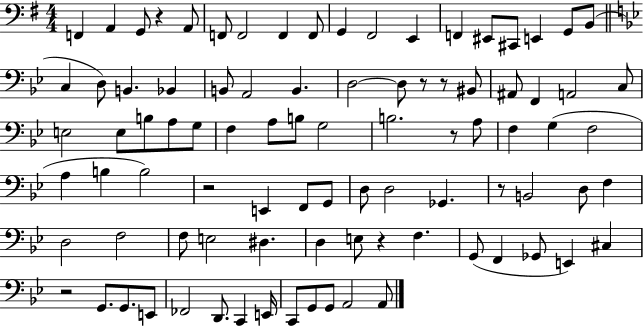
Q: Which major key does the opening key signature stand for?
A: G major